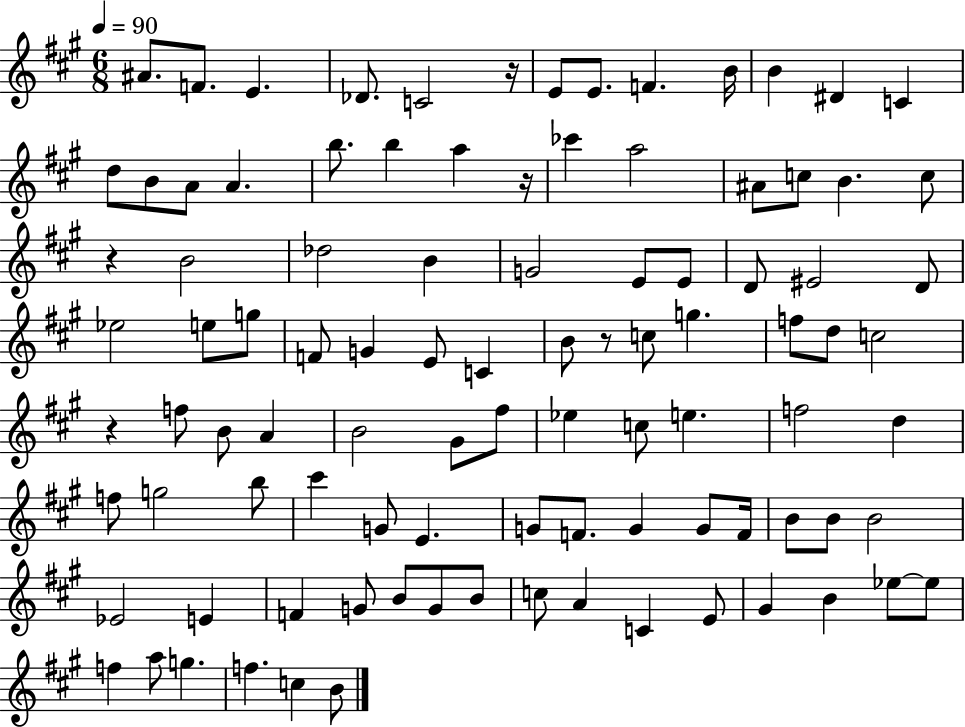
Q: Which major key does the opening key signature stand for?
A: A major